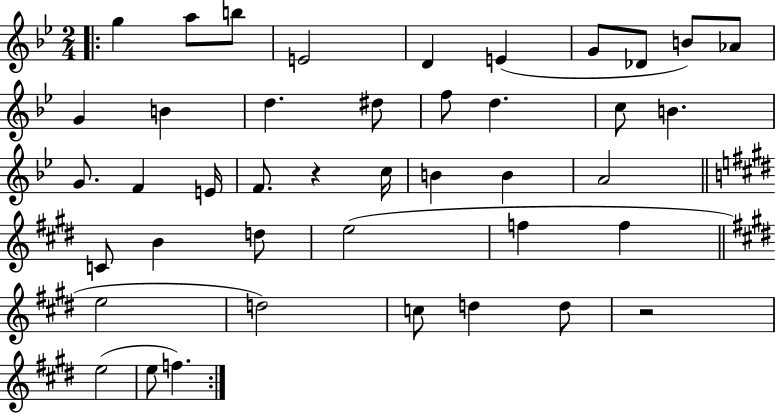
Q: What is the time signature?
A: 2/4